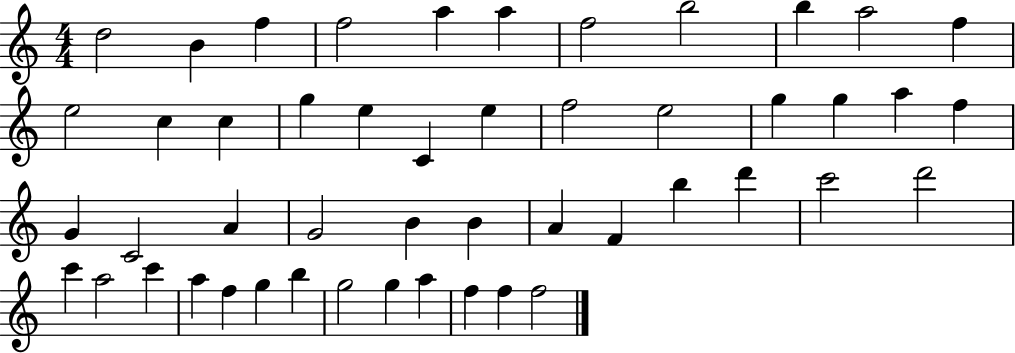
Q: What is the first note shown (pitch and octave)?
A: D5